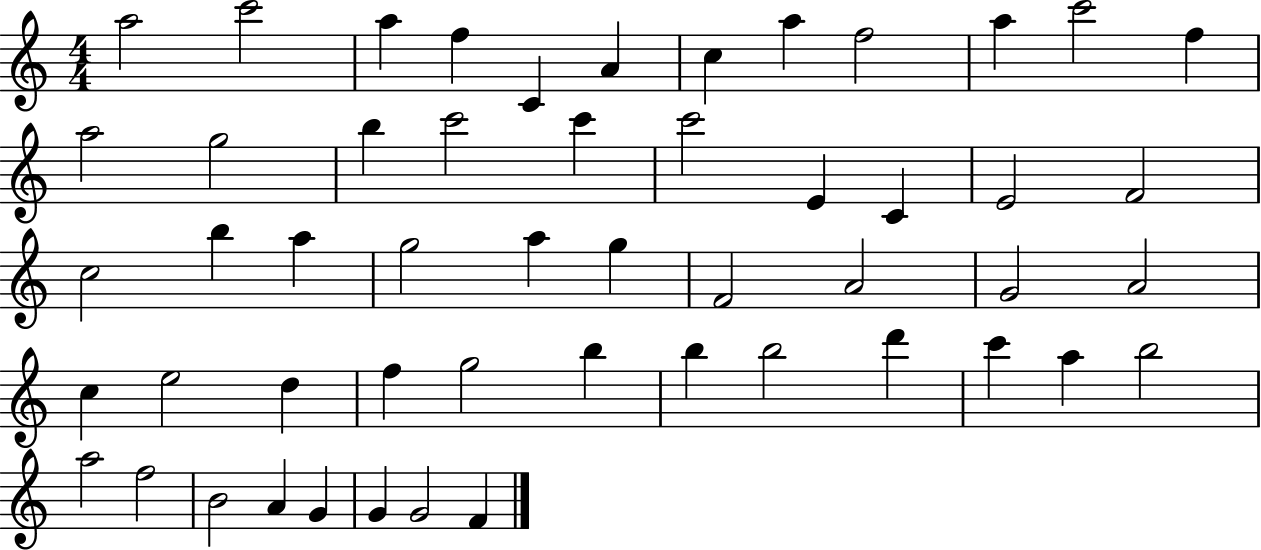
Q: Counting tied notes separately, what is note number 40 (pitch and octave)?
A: B5